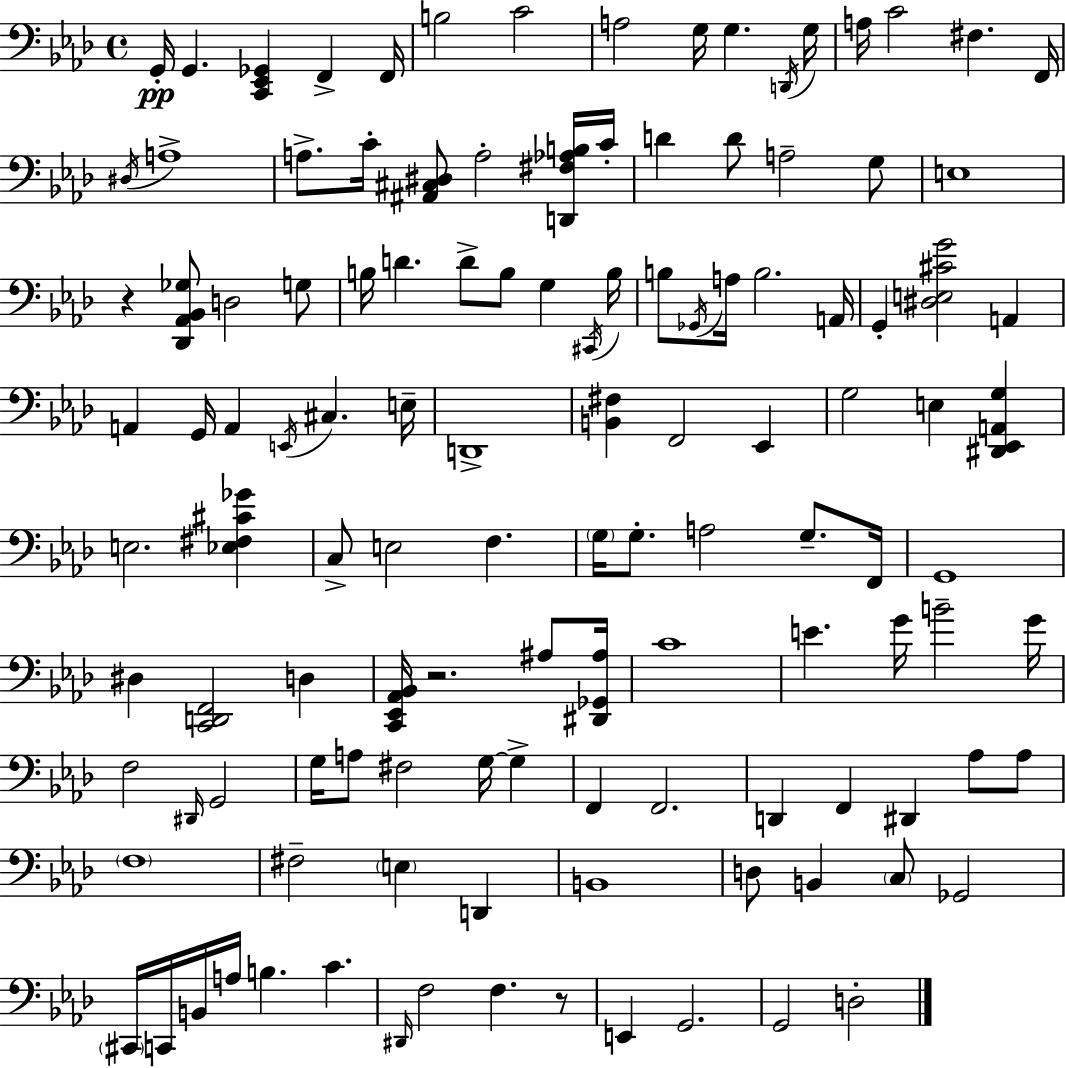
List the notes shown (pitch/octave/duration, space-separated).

G2/s G2/q. [C2,Eb2,Gb2]/q F2/q F2/s B3/h C4/h A3/h G3/s G3/q. {D2/s} G3/s A3/s C4/h F#3/q. F2/s {D#3/s} A3/w A3/e. C4/s [A#2,C#3,D#3]/e A3/h [D2,F#3,Ab3,B3]/s C4/s D4/q D4/e A3/h G3/e E3/w R/q [Db2,Ab2,Bb2,Gb3]/e D3/h G3/e B3/s D4/q. D4/e B3/e G3/q {C#2/s} B3/s B3/e {Gb2/s} A3/s B3/h. A2/s G2/q [D#3,E3,C#4,G4]/h A2/q A2/q G2/s A2/q {E2/s} C#3/q. E3/s D2/w [B2,F#3]/q F2/h Eb2/q G3/h E3/q [D#2,Eb2,A2,G3]/q E3/h. [Eb3,F#3,C#4,Gb4]/q C3/e E3/h F3/q. G3/s G3/e. A3/h G3/e. F2/s G2/w D#3/q [C2,D2,F2]/h D3/q [C2,Eb2,Ab2,Bb2]/s R/h. A#3/e [D#2,Gb2,A#3]/s C4/w E4/q. G4/s B4/h G4/s F3/h {D#2/s} G2/h G3/s A3/e F#3/h G3/s G3/q F2/q F2/h. D2/q F2/q D#2/q Ab3/e Ab3/e F3/w F#3/h E3/q D2/q B2/w D3/e B2/q C3/e Gb2/h C#2/s C2/s B2/s A3/s B3/q. C4/q. {D#2/s} F3/h F3/q. R/e E2/q G2/h. G2/h D3/h